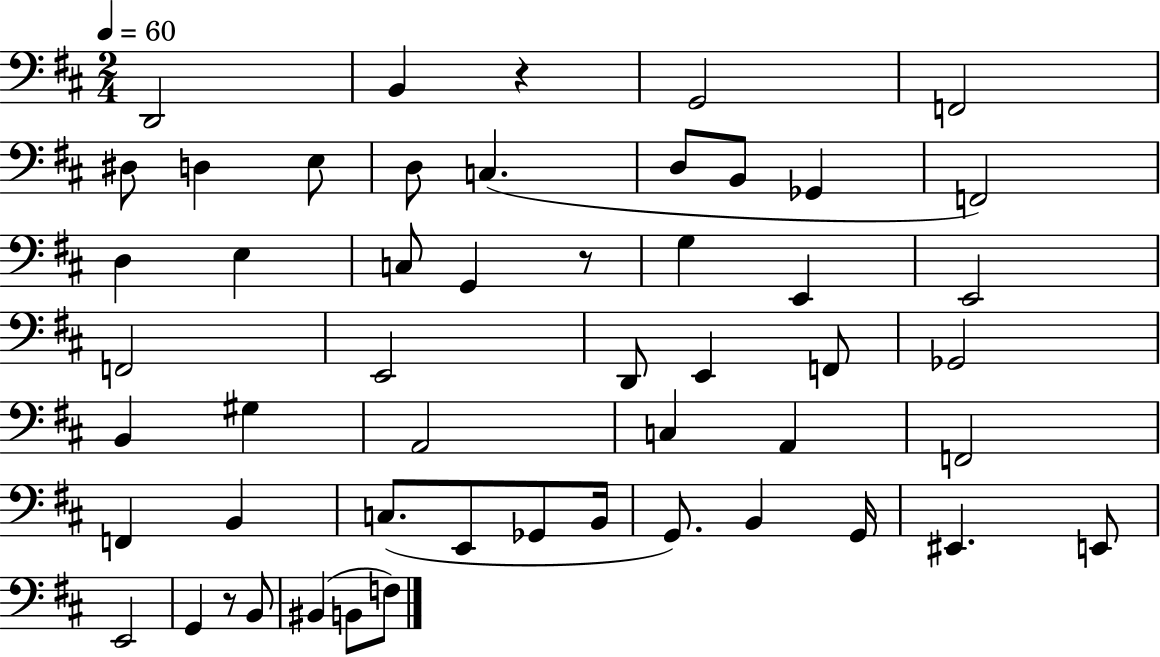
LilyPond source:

{
  \clef bass
  \numericTimeSignature
  \time 2/4
  \key d \major
  \tempo 4 = 60
  d,2 | b,4 r4 | g,2 | f,2 | \break dis8 d4 e8 | d8 c4.( | d8 b,8 ges,4 | f,2) | \break d4 e4 | c8 g,4 r8 | g4 e,4 | e,2 | \break f,2 | e,2 | d,8 e,4 f,8 | ges,2 | \break b,4 gis4 | a,2 | c4 a,4 | f,2 | \break f,4 b,4 | c8.( e,8 ges,8 b,16 | g,8.) b,4 g,16 | eis,4. e,8 | \break e,2 | g,4 r8 b,8 | bis,4( b,8 f8) | \bar "|."
}